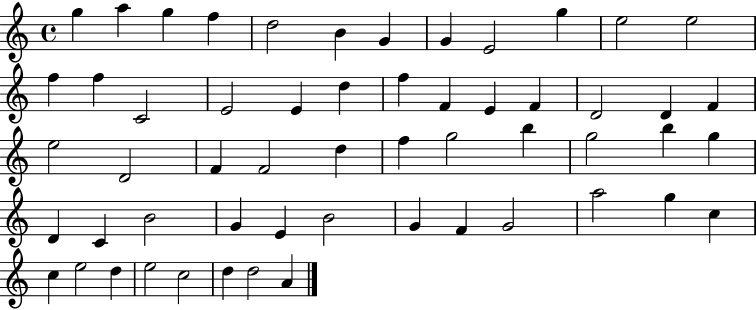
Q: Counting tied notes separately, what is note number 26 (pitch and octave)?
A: E5